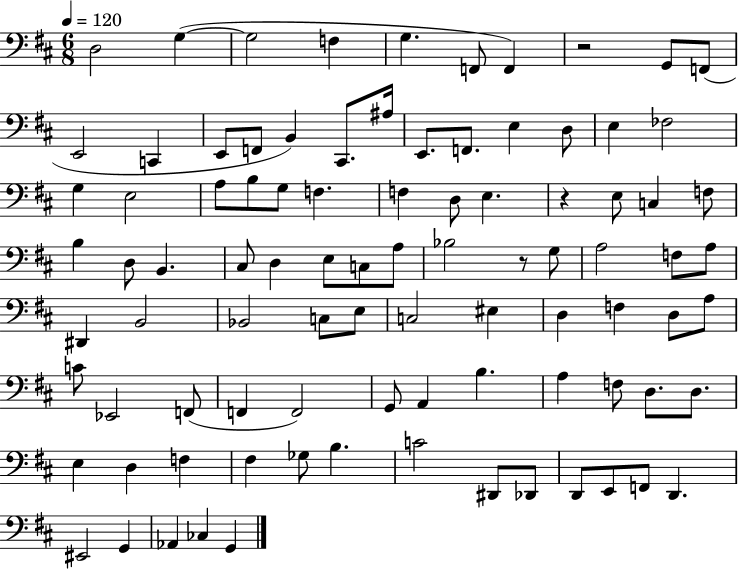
D3/h G3/q G3/h F3/q G3/q. F2/e F2/q R/h G2/e F2/e E2/h C2/q E2/e F2/e B2/q C#2/e. A#3/s E2/e. F2/e. E3/q D3/e E3/q Fb3/h G3/q E3/h A3/e B3/e G3/e F3/q. F3/q D3/e E3/q. R/q E3/e C3/q F3/e B3/q D3/e B2/q. C#3/e D3/q E3/e C3/e A3/e Bb3/h R/e G3/e A3/h F3/e A3/e D#2/q B2/h Bb2/h C3/e E3/e C3/h E#3/q D3/q F3/q D3/e A3/e C4/e Eb2/h F2/e F2/q F2/h G2/e A2/q B3/q. A3/q F3/e D3/e. D3/e. E3/q D3/q F3/q F#3/q Gb3/e B3/q. C4/h D#2/e Db2/e D2/e E2/e F2/e D2/q. E#2/h G2/q Ab2/q Cb3/q G2/q